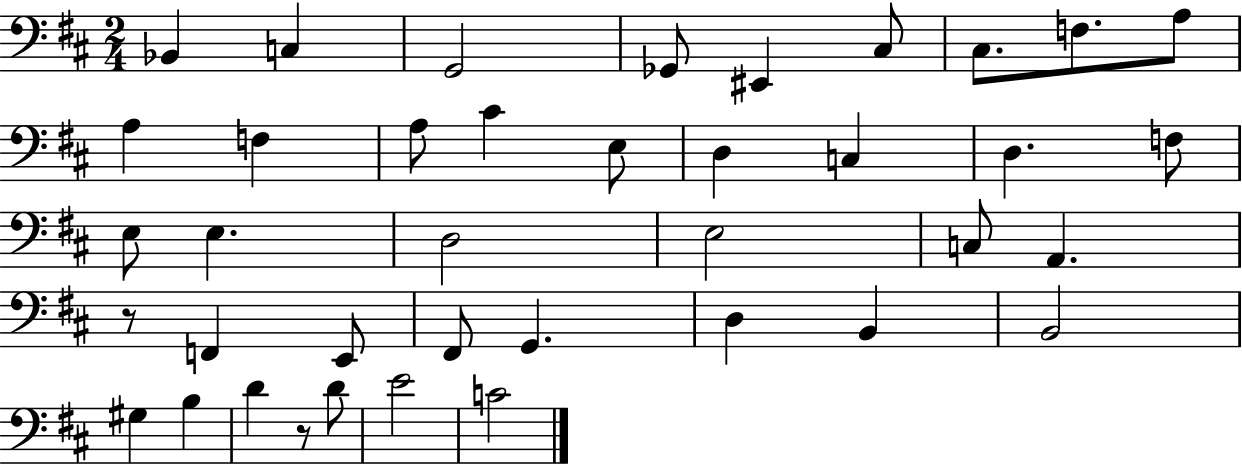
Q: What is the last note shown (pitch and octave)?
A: C4